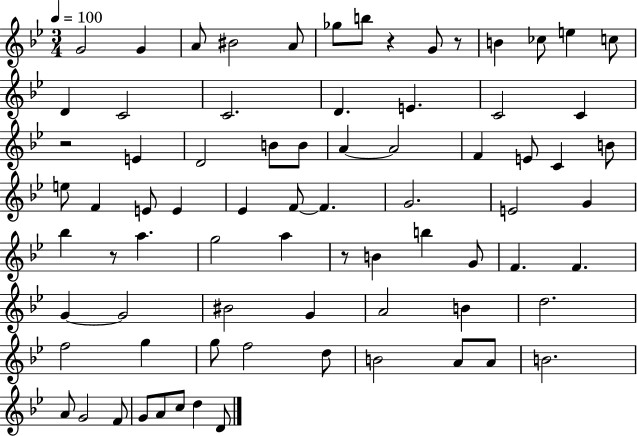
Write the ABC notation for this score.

X:1
T:
M:3/4
L:1/8
Q:1/4=100
K:Bb
G4 G2 | A ^B4 A | _g =b z2 =G z | =B2 _c =e2 =c |
D2 C4 | C6 | D3 =E3 | C4 C2 |
z4 =E2 | D4 =B =B | A2- A4 | F2 =E C2 =B |
=e F2 =E =E2 | E2 F- F3 | G6 | =E4 G2 |
b2 z a3 | g4 a2 | z =B2 =b2 G | F3 F3 |
G2- G4 | ^B4 G2 | A4 =B2 | d6 |
f4 g2 | g f4 d | =B4 A A | =B6 |
A G4 F | G A c d2 D |]